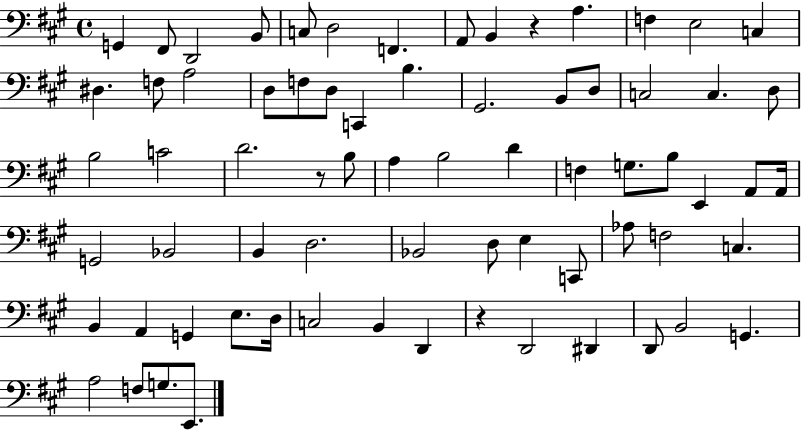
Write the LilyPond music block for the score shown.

{
  \clef bass
  \time 4/4
  \defaultTimeSignature
  \key a \major
  g,4 fis,8 d,2 b,8 | c8 d2 f,4. | a,8 b,4 r4 a4. | f4 e2 c4 | \break dis4. f8 a2 | d8 f8 d8 c,4 b4. | gis,2. b,8 d8 | c2 c4. d8 | \break b2 c'2 | d'2. r8 b8 | a4 b2 d'4 | f4 g8. b8 e,4 a,8 a,16 | \break g,2 bes,2 | b,4 d2. | bes,2 d8 e4 c,8 | aes8 f2 c4. | \break b,4 a,4 g,4 e8. d16 | c2 b,4 d,4 | r4 d,2 dis,4 | d,8 b,2 g,4. | \break a2 f8 g8. e,8. | \bar "|."
}